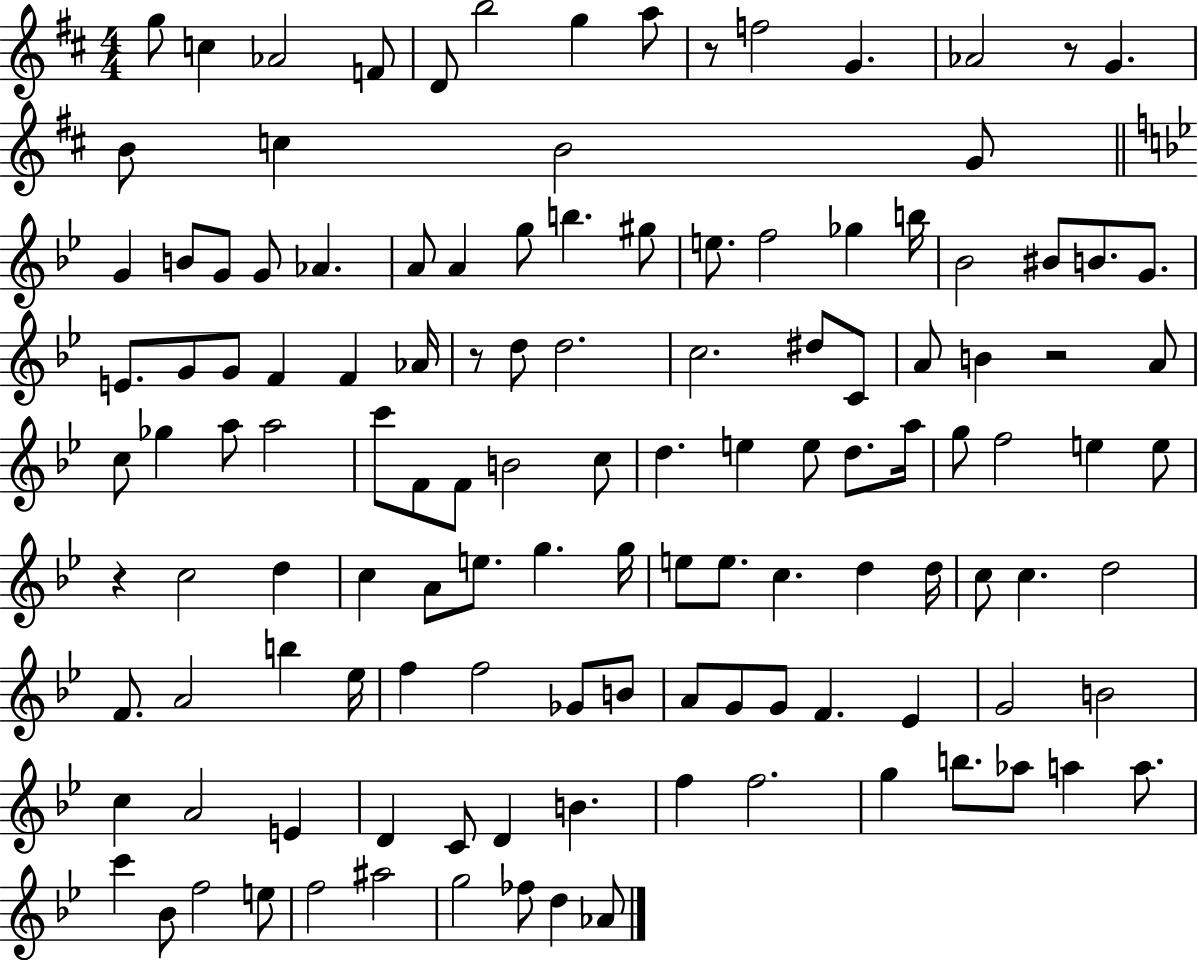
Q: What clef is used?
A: treble